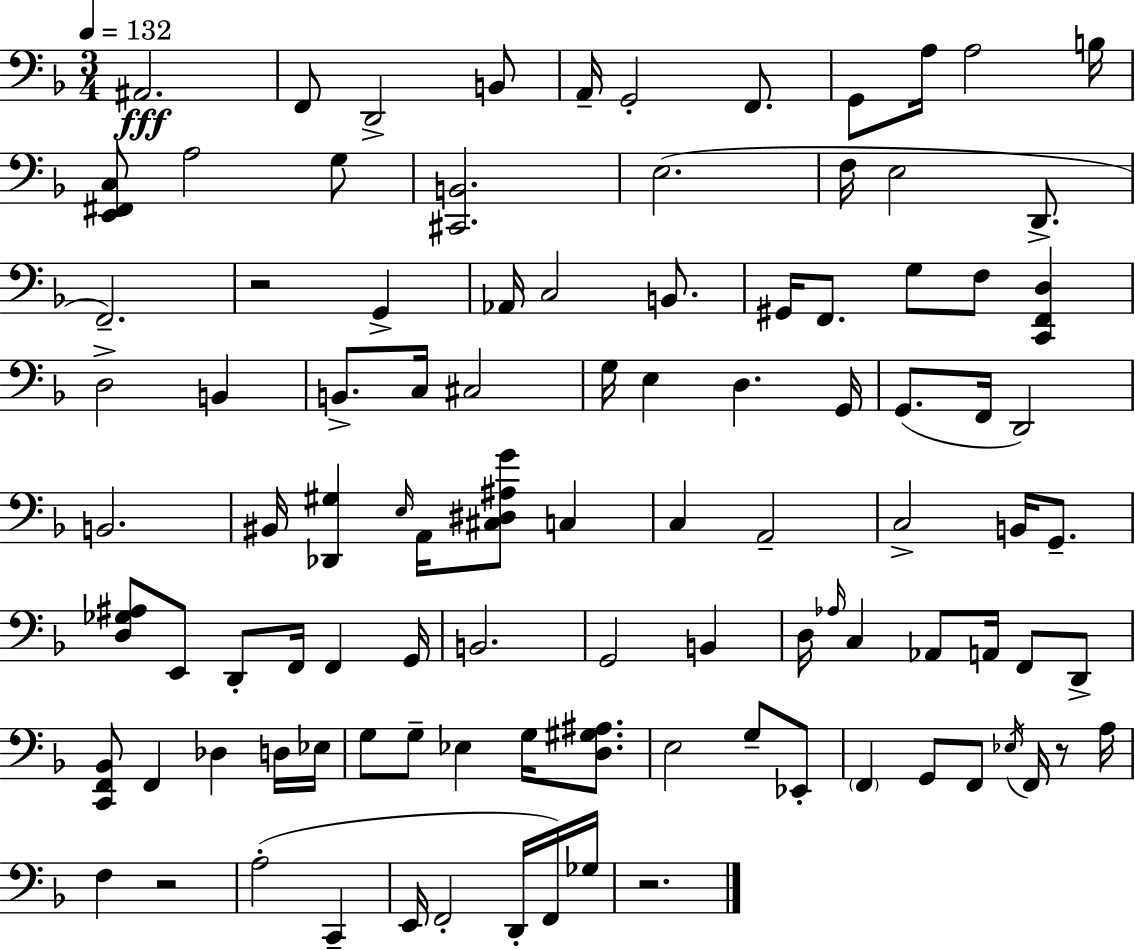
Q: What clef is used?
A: bass